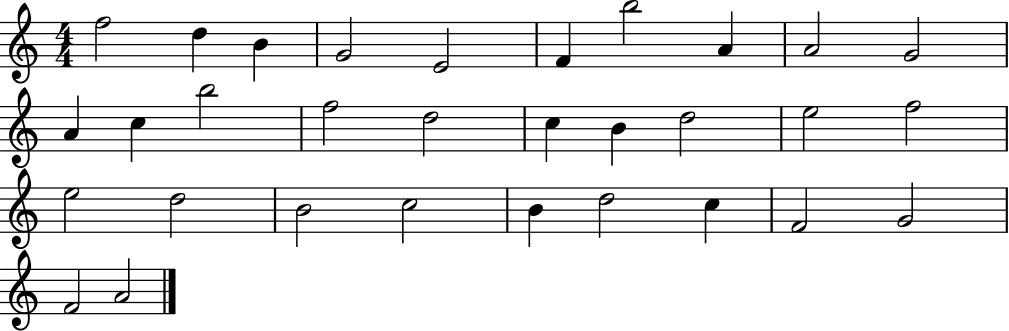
{
  \clef treble
  \numericTimeSignature
  \time 4/4
  \key c \major
  f''2 d''4 b'4 | g'2 e'2 | f'4 b''2 a'4 | a'2 g'2 | \break a'4 c''4 b''2 | f''2 d''2 | c''4 b'4 d''2 | e''2 f''2 | \break e''2 d''2 | b'2 c''2 | b'4 d''2 c''4 | f'2 g'2 | \break f'2 a'2 | \bar "|."
}